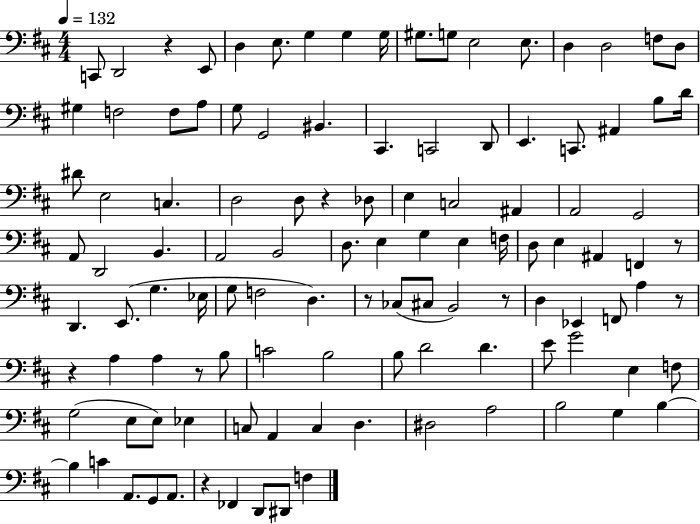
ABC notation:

X:1
T:
M:4/4
L:1/8
Q:1/4=132
K:D clef=bass
=C,, D,,4 z2 E,, | D,2 E,3/2 G,2 G,2 G,/2 | ^G,3/2 =G, E,4 E,3/2 | D,2 D,4 =F, D, |
^G,2 =F,4 =F, A, | G, G,,4 ^B,,3 | C,,3 =C,,4 D,, | E,,3 =C,,3/2 ^A,,2 B, D/2 |
^D E,4 =C,3 | D,4 D, z2 _D, | E,2 =C,4 ^A,,2 | A,,4 G,,4 |
A,, D,,4 B,,3 | A,,4 B,,4 | D,3/2 E,2 G,2 E,2 =F,/2 | D, E,2 ^A,,2 =F,,2 z |
D,,3 (E,,3/2 G,3 _E,/2 | G, =F,4 D,3) | z (_C, ^C, B,,4) z | D,2 _E,,2 =F,, A,2 z |
z2 A,2 A,2 z B, | =C4 B,4 | B, D4 D3 | E G4 E,2 =F, |
(G,4 E, E,) _E,2 | =C, A,,2 =C,2 D,3 | ^D,4 A,4 | B,4 G,2 B,2- |
B,2 =C2 A,,3/2 G,, A,,3/2 | z2 _F,,2 D,, ^D,, =F,2 |]